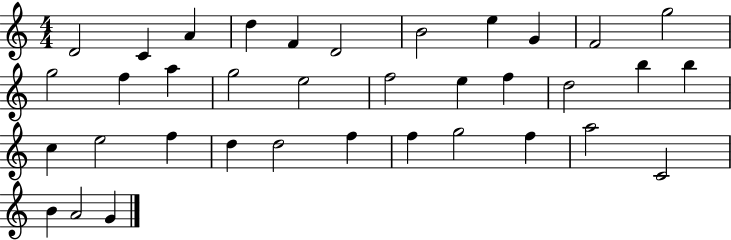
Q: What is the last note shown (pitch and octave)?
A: G4